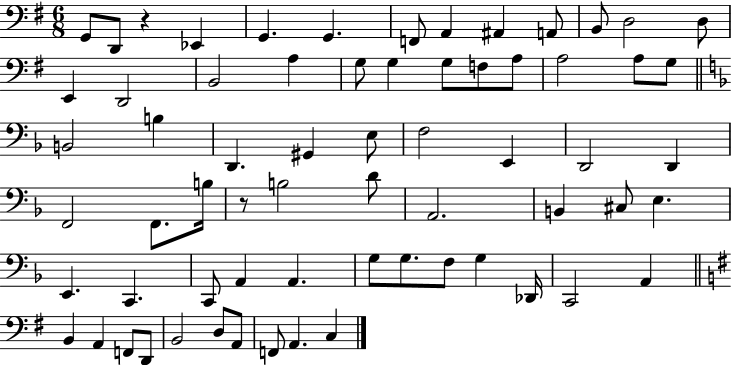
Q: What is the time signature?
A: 6/8